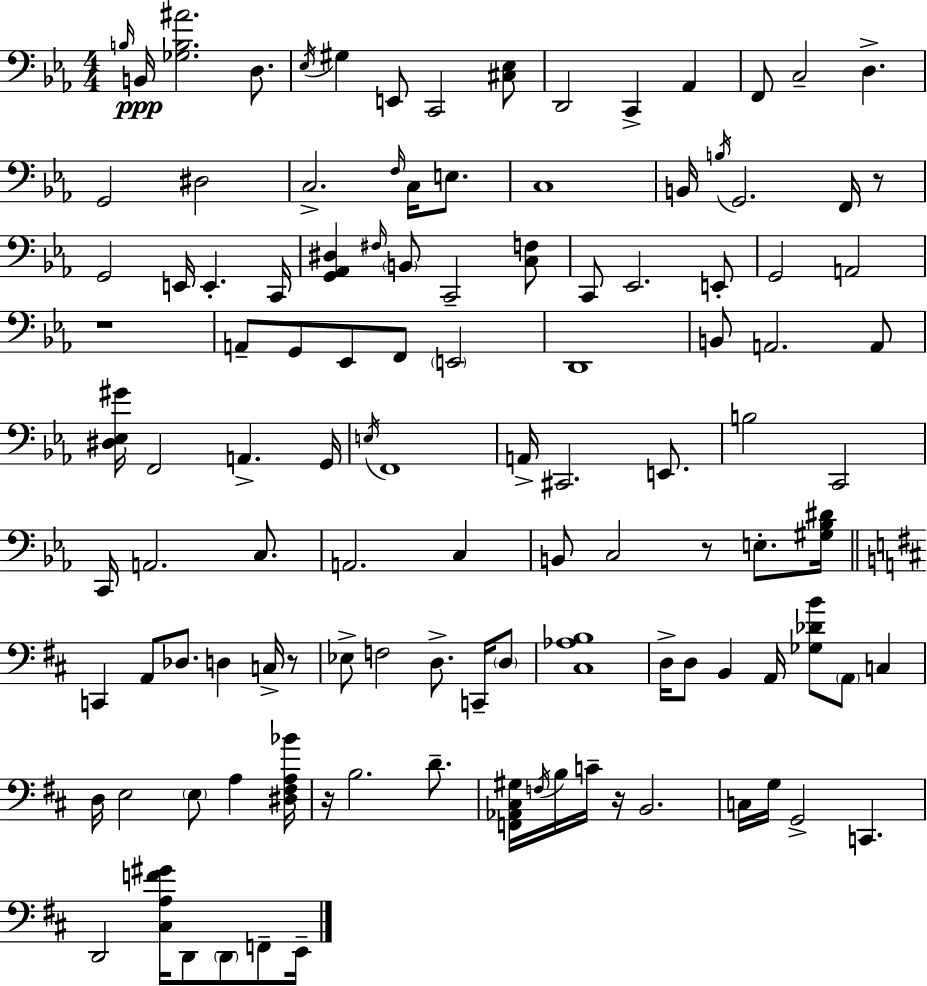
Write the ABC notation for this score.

X:1
T:
M:4/4
L:1/8
K:Cm clef=bass
{=B,/2} !ppp!=B,,/2 [_G,=B,^A]6 D,3/2 | {/E,/2} ^G,2 =E,, C,,4 [^C,_E,] | D,,4 !accent!C,,2 A,,2 | F,, !tenuto!C,4 !accent!D,3 |
G,,4 ^D,4 | !accent!C,6 {F,/2} C,/2 =E,3/2 | C,8 | =B,,/2 {/=B,/2} G,,6 F,,/2 z |
G,,4 =E,,/2 .=E,,3 C,,/2 | [G,,A,,^D,]2 {^F,/2} =B,, !tenuto!C,,4 [C,=F,] | C,, E,,6 .=E,, | G,,4 =A,,4 |
z8 | !tenuto!=A,, G,, E,, F,, =E,,4 | D,,8 | =B,, =A,,6 =A,, |
[^D,E,^G]/2 F,,4 !accent!=A,,3 =G,,/2 | {/=E,/2} F,,8 | !accent!=A,,/2 ^C,,6 =E,,3/2 | =B,4 C,,4 |
C,,/2 =A,,6 C,3/2 | =A,,6 C,2 | =B,, C,4 z .=E,3/2 [^G,_B,^D]/2 ||
K:D clef=bass
=C,,2 A,, _D,3/2 =D,2 !accent!=C,/2 z | !accent!_E, =F,4 !accent!D,3/2 !tenuto!=C,,/2 D, | [C,_A,B,]8 | !accent!D,/2 D, B,,2 A,,/2 [_G,_DB] A,, =C,2 |
D,/2 E,4 E, A,2 [^D,F,A,_B]/2 | z/2 B,6 !tenuto!D3/2 | [=F,,_A,,C,^G,]/2 {/=F,/2} B,/2 !tenuto!=C/2 z/2 B,,6 | =C,/2 G,/2 !accent!G,,4 =C,,3 |
D,,4 [C,A,=F^G]/2 D,, D,, !tenuto!=F,, !tenuto!E,,/2 |]